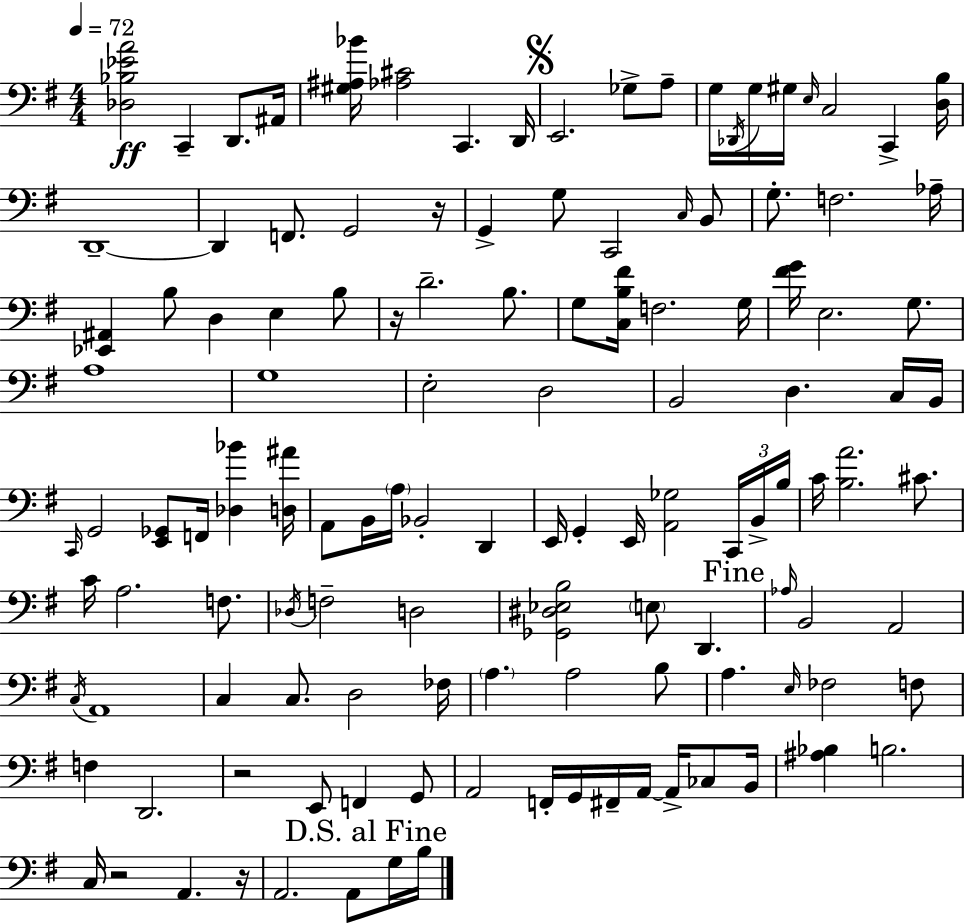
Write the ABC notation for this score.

X:1
T:
M:4/4
L:1/8
Q:1/4=72
K:Em clef=bass
!ff![_D,_B,_EA]4 !tenuto!C,,2 =D,,3/2 ^A,,/2 | [^G,^A,_B]/2 [_A,^C]4 =C,,3 D,,/2 !segno!| E,,6 !accent!_G, !tenuto!A, | G,/2 {/_D,,/2} G,/2 ^G,/2 {E,/2} C,4 !accent!C,,2 [=D,B,]/2 |
!tenuto!D,,8- | D,,2 =F,,3/2 G,,4 z/2 | !accent!G,,2 G, C,,4 {C,/2} B,, | .G,3/2 =F,6 !tenuto!_A,/2 |
[_E,,^A,,]2 B, D,2 =E,2 B, | z/2 !tenuto!D6 B,3/2 | G, [C,B,F]/2 =F,6 G,/2 | [FG]/2 E,6 G,3/2 |
A,8 | G,8 | .E,4 D,4 | B,,4 D,3 C,/2 B,,/2 |
{C,,/2} G,,4 [E,,_G,,] =F,,/2 [_D,_B]2 [=D,^A]/2 | A,, B,,/2 A,/2 ._B,,4 D,,2 | E,,/2 .G,,2 E,,/2 [A,,_G,]4 (3C,,/2 !accent!B,,/2 B,/2 | C/2 [B,A]6 ^C3/2 |
C/2 A,6 =F,3/2 | {/_D,/2} !tenuto!=F,4 =D,4 | [_G,,^D,_E,B,]4 =E, =D,,3 "^Fine"| {_A,/2} B,,4 =A,,4 |
{/C,/2} A,,8 | C,2 C,3/2 D,4 _F,/2 | A,3 A,4 B, | A,3 {E,/2} _F,4 =F, |
=F,2 D,,6 | z4 E,, =F,,2 G,, | A,,4 .=F,,/2 G,,/2 !tenuto!^F,,/2 A,,/2- !accent!A,,/2 _C, B,,/2 | [^A,_B,]2 =B,6 |
C,/2 z4 A,,3 z/2 | A,,6 A,, G,/2 B,/2 "^D.S. al Fine"|]